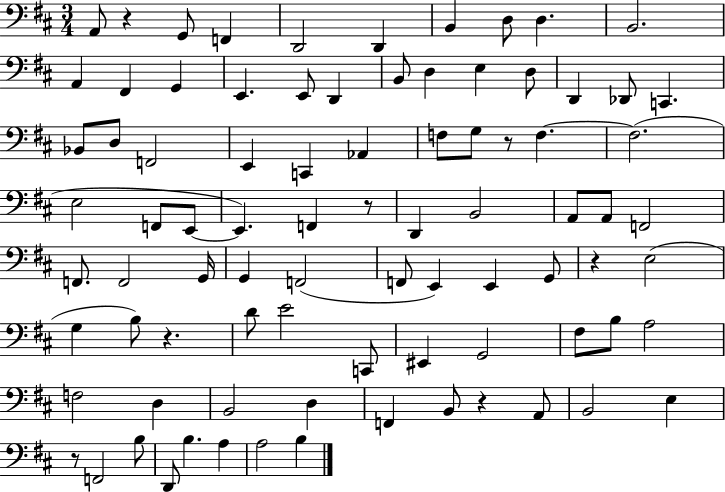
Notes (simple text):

A2/e R/q G2/e F2/q D2/h D2/q B2/q D3/e D3/q. B2/h. A2/q F#2/q G2/q E2/q. E2/e D2/q B2/e D3/q E3/q D3/e D2/q Db2/e C2/q. Bb2/e D3/e F2/h E2/q C2/q Ab2/q F3/e G3/e R/e F3/q. F3/h. E3/h F2/e E2/e E2/q. F2/q R/e D2/q B2/h A2/e A2/e F2/h F2/e. F2/h G2/s G2/q F2/h F2/e E2/q E2/q G2/e R/q E3/h G3/q B3/e R/q. D4/e E4/h C2/e E#2/q G2/h F#3/e B3/e A3/h F3/h D3/q B2/h D3/q F2/q B2/e R/q A2/e B2/h E3/q R/e F2/h B3/e D2/e B3/q. A3/q A3/h B3/q